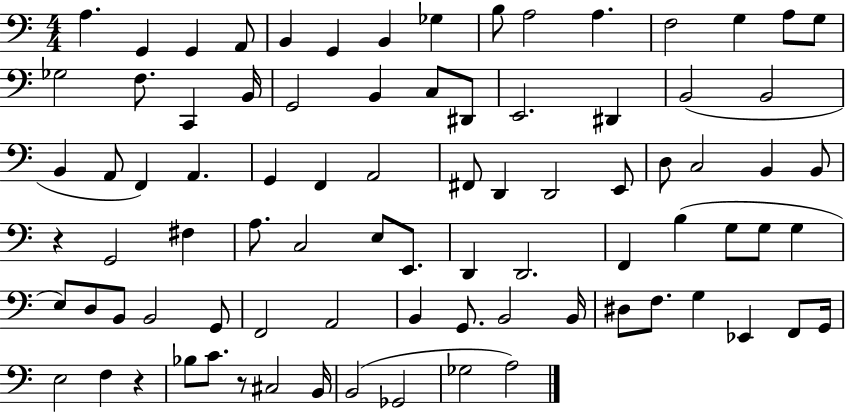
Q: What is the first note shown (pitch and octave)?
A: A3